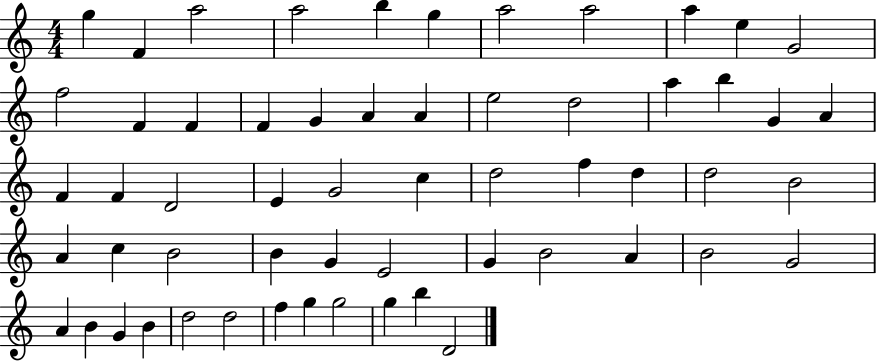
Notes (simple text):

G5/q F4/q A5/h A5/h B5/q G5/q A5/h A5/h A5/q E5/q G4/h F5/h F4/q F4/q F4/q G4/q A4/q A4/q E5/h D5/h A5/q B5/q G4/q A4/q F4/q F4/q D4/h E4/q G4/h C5/q D5/h F5/q D5/q D5/h B4/h A4/q C5/q B4/h B4/q G4/q E4/h G4/q B4/h A4/q B4/h G4/h A4/q B4/q G4/q B4/q D5/h D5/h F5/q G5/q G5/h G5/q B5/q D4/h